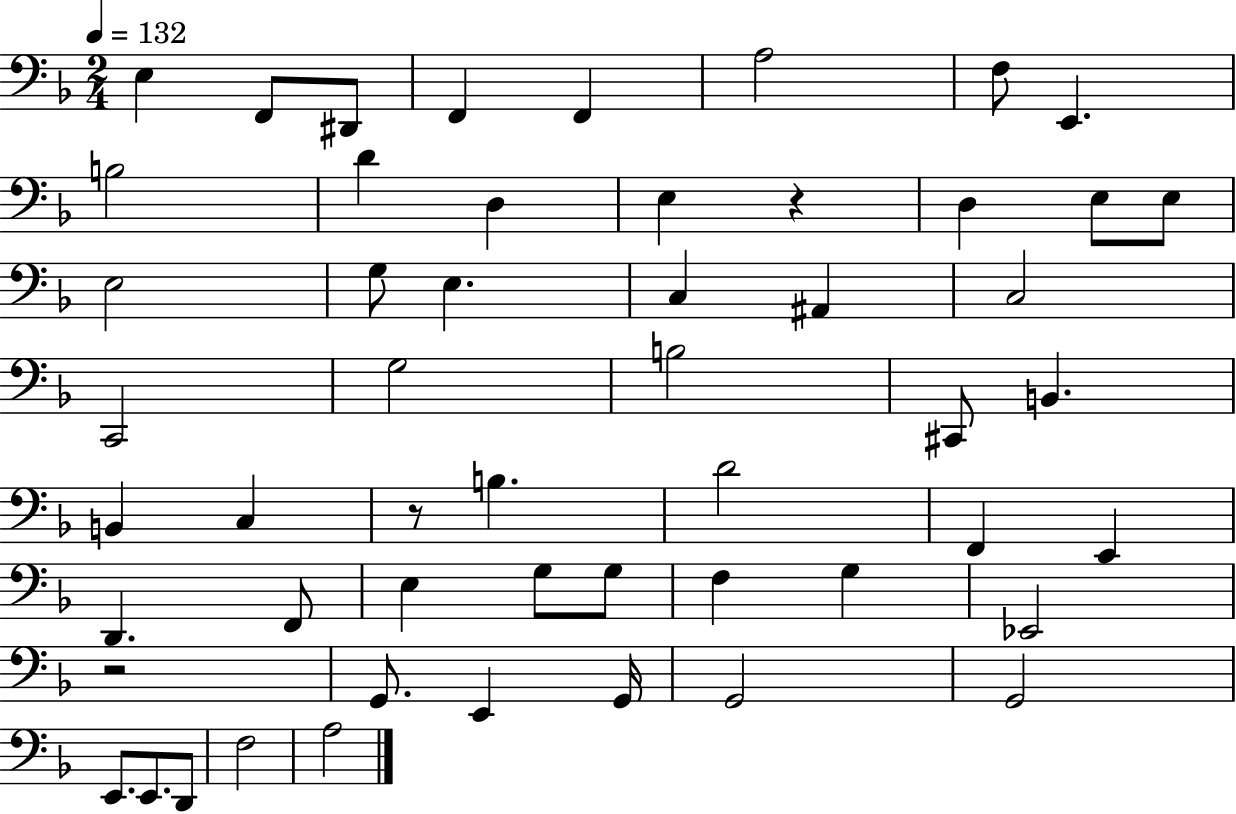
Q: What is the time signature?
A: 2/4